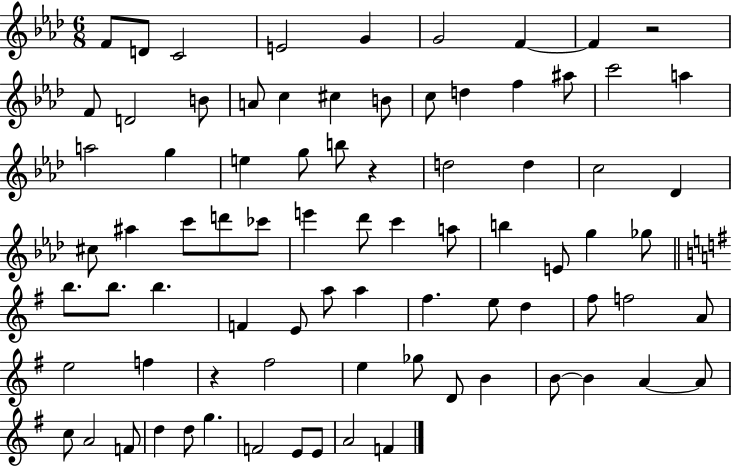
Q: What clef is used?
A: treble